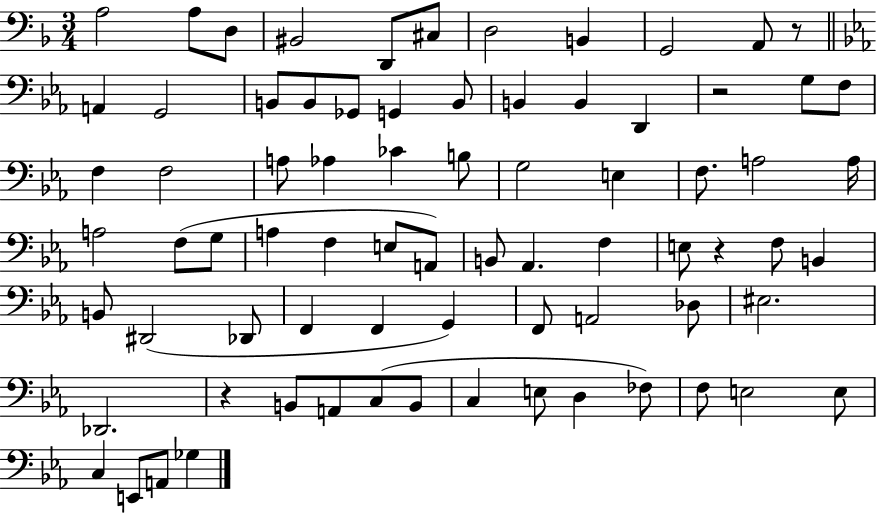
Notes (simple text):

A3/h A3/e D3/e B#2/h D2/e C#3/e D3/h B2/q G2/h A2/e R/e A2/q G2/h B2/e B2/e Gb2/e G2/q B2/e B2/q B2/q D2/q R/h G3/e F3/e F3/q F3/h A3/e Ab3/q Cb4/q B3/e G3/h E3/q F3/e. A3/h A3/s A3/h F3/e G3/e A3/q F3/q E3/e A2/e B2/e Ab2/q. F3/q E3/e R/q F3/e B2/q B2/e D#2/h Db2/e F2/q F2/q G2/q F2/e A2/h Db3/e E#3/h. Db2/h. R/q B2/e A2/e C3/e B2/e C3/q E3/e D3/q Fb3/e F3/e E3/h E3/e C3/q E2/e A2/e Gb3/q